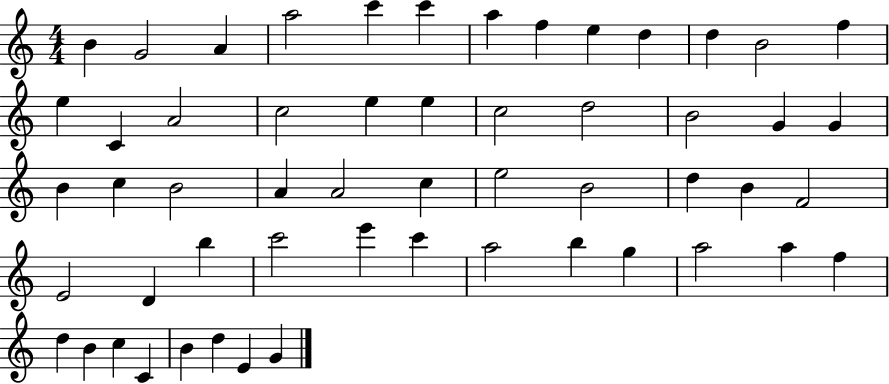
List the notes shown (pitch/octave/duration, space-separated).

B4/q G4/h A4/q A5/h C6/q C6/q A5/q F5/q E5/q D5/q D5/q B4/h F5/q E5/q C4/q A4/h C5/h E5/q E5/q C5/h D5/h B4/h G4/q G4/q B4/q C5/q B4/h A4/q A4/h C5/q E5/h B4/h D5/q B4/q F4/h E4/h D4/q B5/q C6/h E6/q C6/q A5/h B5/q G5/q A5/h A5/q F5/q D5/q B4/q C5/q C4/q B4/q D5/q E4/q G4/q